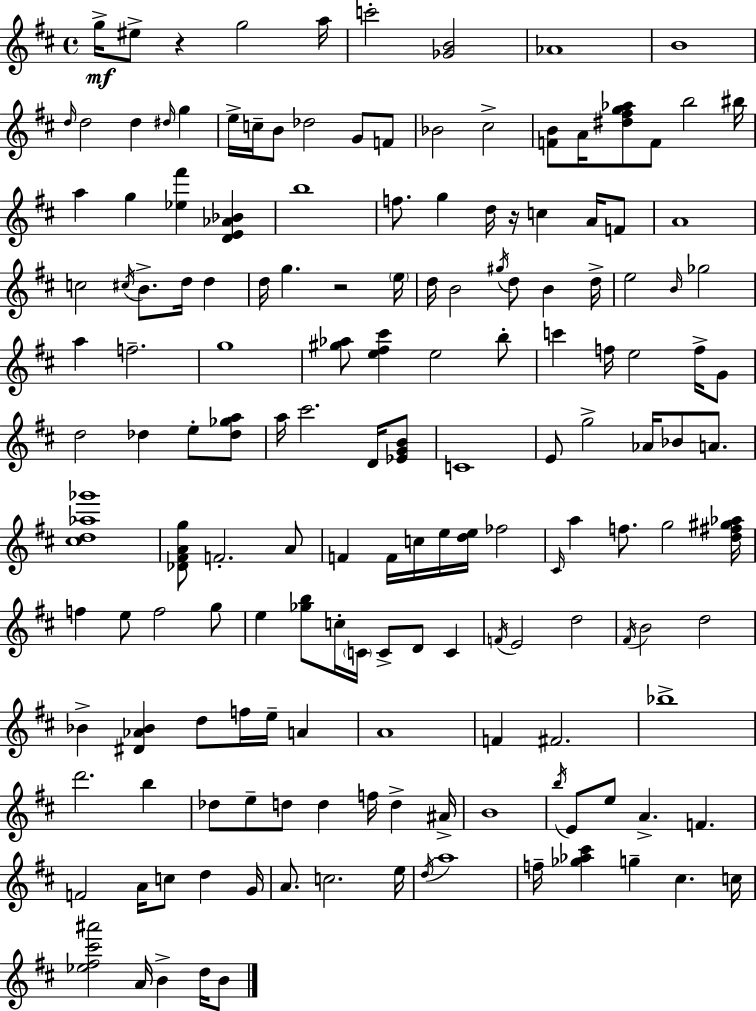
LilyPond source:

{
  \clef treble
  \time 4/4
  \defaultTimeSignature
  \key d \major
  g''16->\mf eis''8-> r4 g''2 a''16 | c'''2-. <ges' b'>2 | aes'1 | b'1 | \break \grace { d''16 } d''2 d''4 \grace { dis''16 } g''4 | e''16-> c''16-- b'8 des''2 g'8 f'8 | bes'2 cis''2-> | <f' b'>8 a'16 <dis'' fis'' g'' aes''>8 f'8 b''2 bis''16 | \break a''4 g''4 <ees'' fis'''>4 <d' e' aes' bes'>4 | b''1 | f''8. g''4 d''16 r16 c''4 a'16 f'8 | a'1 | \break c''2 \acciaccatura { cis''16 } b'8.-> d''16 d''4 | d''16 g''4. r2 \parenthesize e''16 | d''16 b'2 \acciaccatura { gis''16 } d''8 b'4 d''16-> | e''2 \grace { b'16 } ges''2 | \break a''4 f''2.-- | g''1 | <gis'' aes''>8 <e'' fis'' cis'''>4 e''2 b''8-. | c'''4 f''16 e''2 f''16-> g'8 | \break d''2 des''4 e''8-. <des'' ges'' a''>8 | a''16 cis'''2. d'16 <ees' g' b'>8 | c'1 | e'8 g''2-> aes'16 bes'8 a'8. | \break <cis'' d'' aes'' ges'''>1 | <des' fis' a' g''>8 f'2.-. a'8 | f'4 f'16 c''16 e''16 <d'' e''>16 fes''2 | \grace { cis'16 } a''4 f''8. g''2 <d'' fis'' gis'' aes''>16 | \break f''4 e''8 f''2 g''8 | e''4 <ges'' b''>8 c''16-. \parenthesize c'16 c'8-> d'8 c'4 | \acciaccatura { f'16 } e'2 d''2 | \acciaccatura { fis'16 } b'2 d''2 | \break bes'4-> <dis' aes' bes'>4 d''8 f''16 e''16-- a'4 | a'1 | f'4 fis'2. | bes''1-> | \break d'''2. b''4 | des''8 e''8-- d''8 d''4 f''16 d''4-> ais'16-> | b'1 | \acciaccatura { b''16 } e'8 e''8 a'4.-> f'4. | \break f'2 a'16 c''8 d''4 g'16 | a'8. c''2. e''16 | \acciaccatura { d''16 } a''1 | f''16-- <ges'' aes'' cis'''>4 g''4-- cis''4. c''16 | \break <ees'' fis'' cis''' ais'''>2 a'16 b'4-> d''16 b'8 | \bar "|."
}